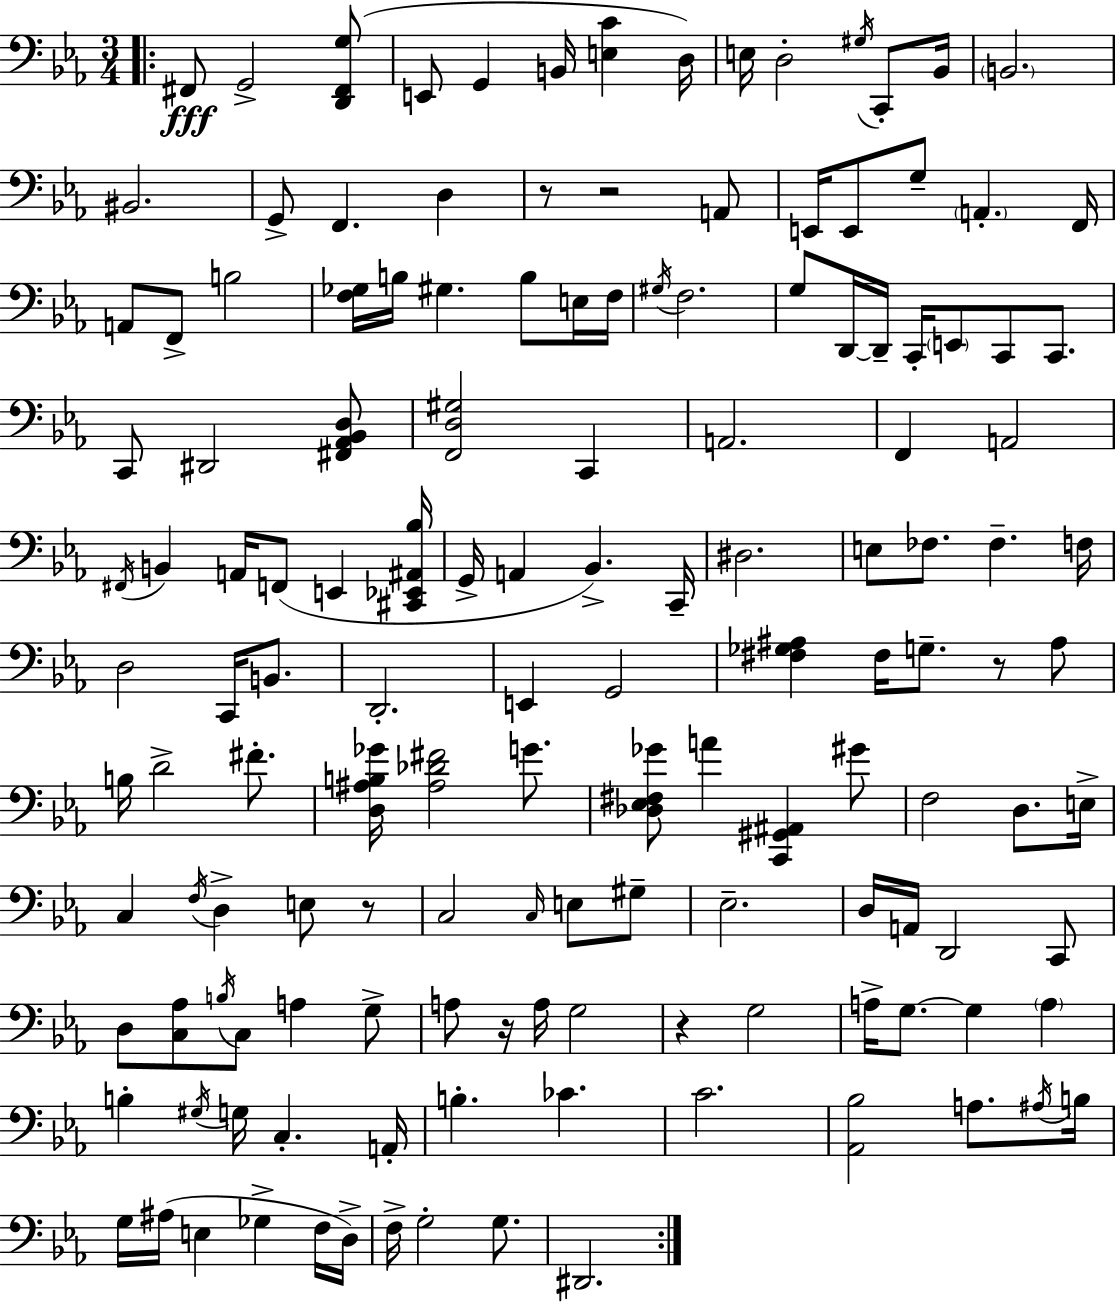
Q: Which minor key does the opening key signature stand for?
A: C minor